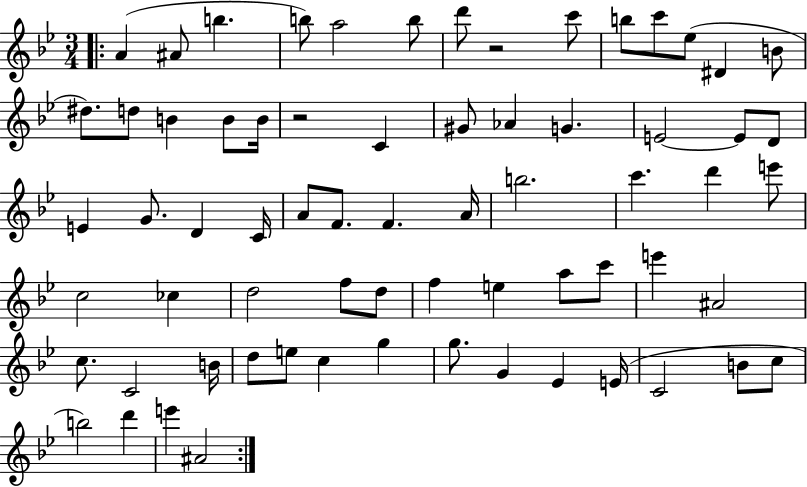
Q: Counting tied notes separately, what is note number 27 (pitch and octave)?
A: G4